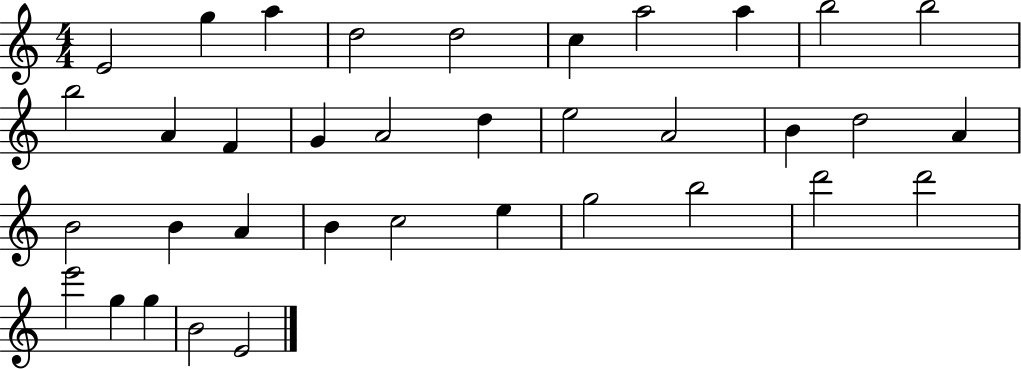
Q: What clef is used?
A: treble